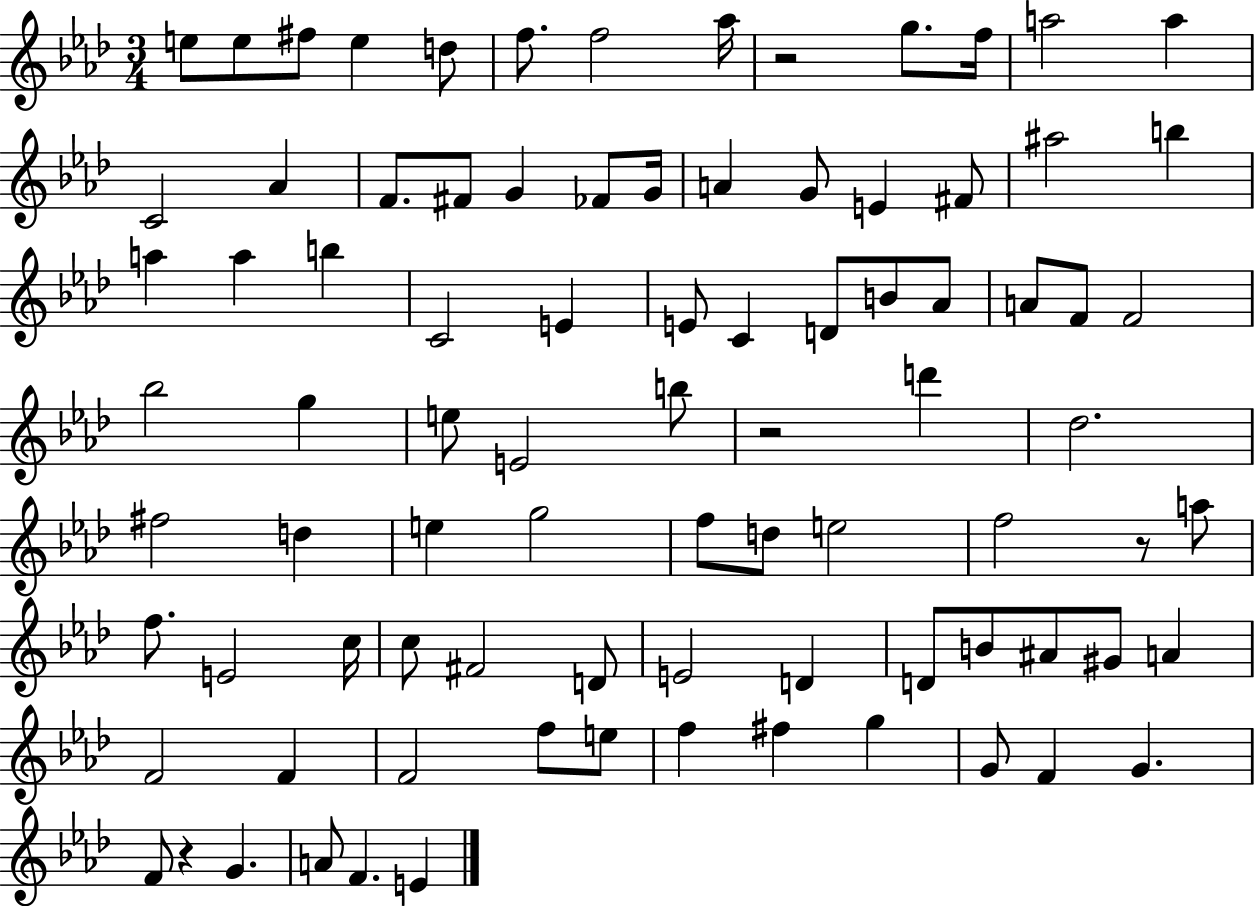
X:1
T:
M:3/4
L:1/8
K:Ab
=e =e ^f =e2 =d | f3/2 f4 a/2 | z4 g3/2 f/2 | =a4 =a2 |
C4 A2 | F3/2 ^F G2 _F G/2 | =A2 G =E2 ^F | ^a4 =b2 |
=a2 =a2 =b2 | C4 =E2 | =E C2 =D =B A | =A F F4 |
b4 g2 | =e =E4 =b | z4 =d'2 | d6 |
^f4 =d2 | =e2 g4 | f =d =e4 | f4 z =a |
f3/2 =E4 c/2 | c ^F4 =D | =E4 =D2 | =D =B ^A ^G =A2 |
F4 F2 | F4 f =e | f2 ^f2 g2 | G F2 G3 |
F z2 G3 | =A F3 =E2 |]